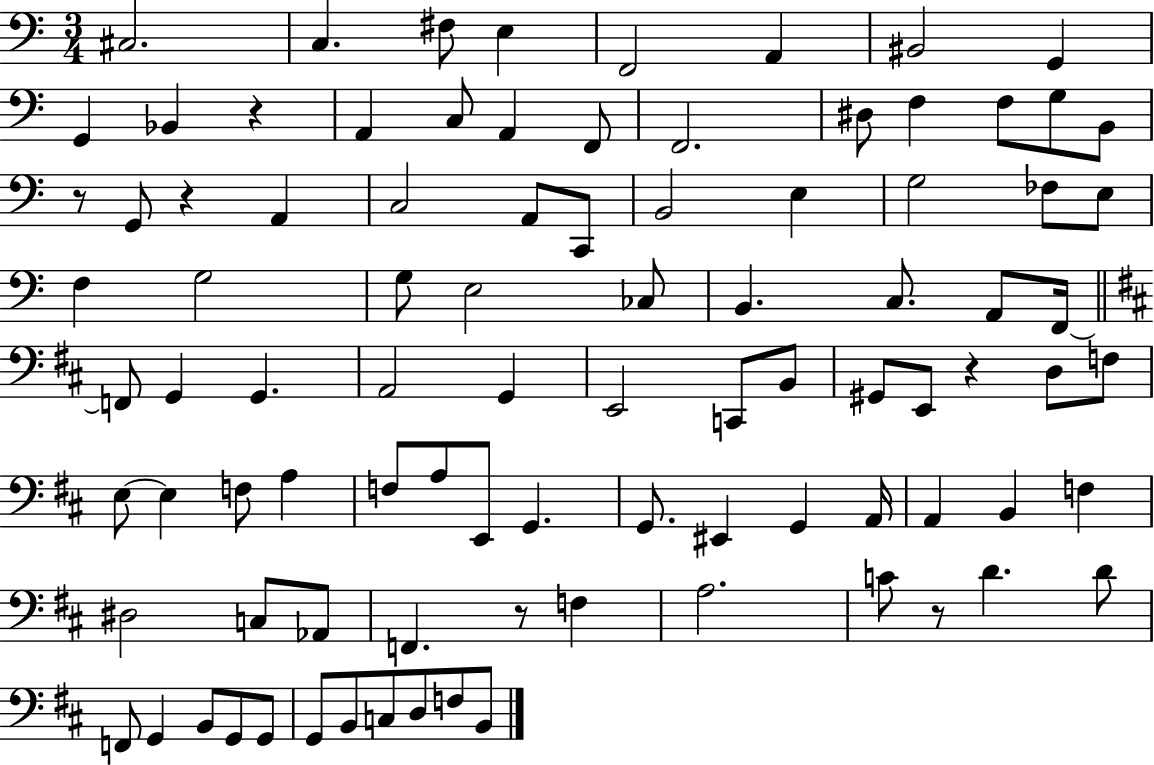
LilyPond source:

{
  \clef bass
  \numericTimeSignature
  \time 3/4
  \key c \major
  cis2. | c4. fis8 e4 | f,2 a,4 | bis,2 g,4 | \break g,4 bes,4 r4 | a,4 c8 a,4 f,8 | f,2. | dis8 f4 f8 g8 b,8 | \break r8 g,8 r4 a,4 | c2 a,8 c,8 | b,2 e4 | g2 fes8 e8 | \break f4 g2 | g8 e2 ces8 | b,4. c8. a,8 f,16~ | \bar "||" \break \key d \major f,8 g,4 g,4. | a,2 g,4 | e,2 c,8 b,8 | gis,8 e,8 r4 d8 f8 | \break e8~ e4 f8 a4 | f8 a8 e,8 g,4. | g,8. eis,4 g,4 a,16 | a,4 b,4 f4 | \break dis2 c8 aes,8 | f,4. r8 f4 | a2. | c'8 r8 d'4. d'8 | \break f,8 g,4 b,8 g,8 g,8 | g,8 b,8 c8 d8 f8 b,8 | \bar "|."
}